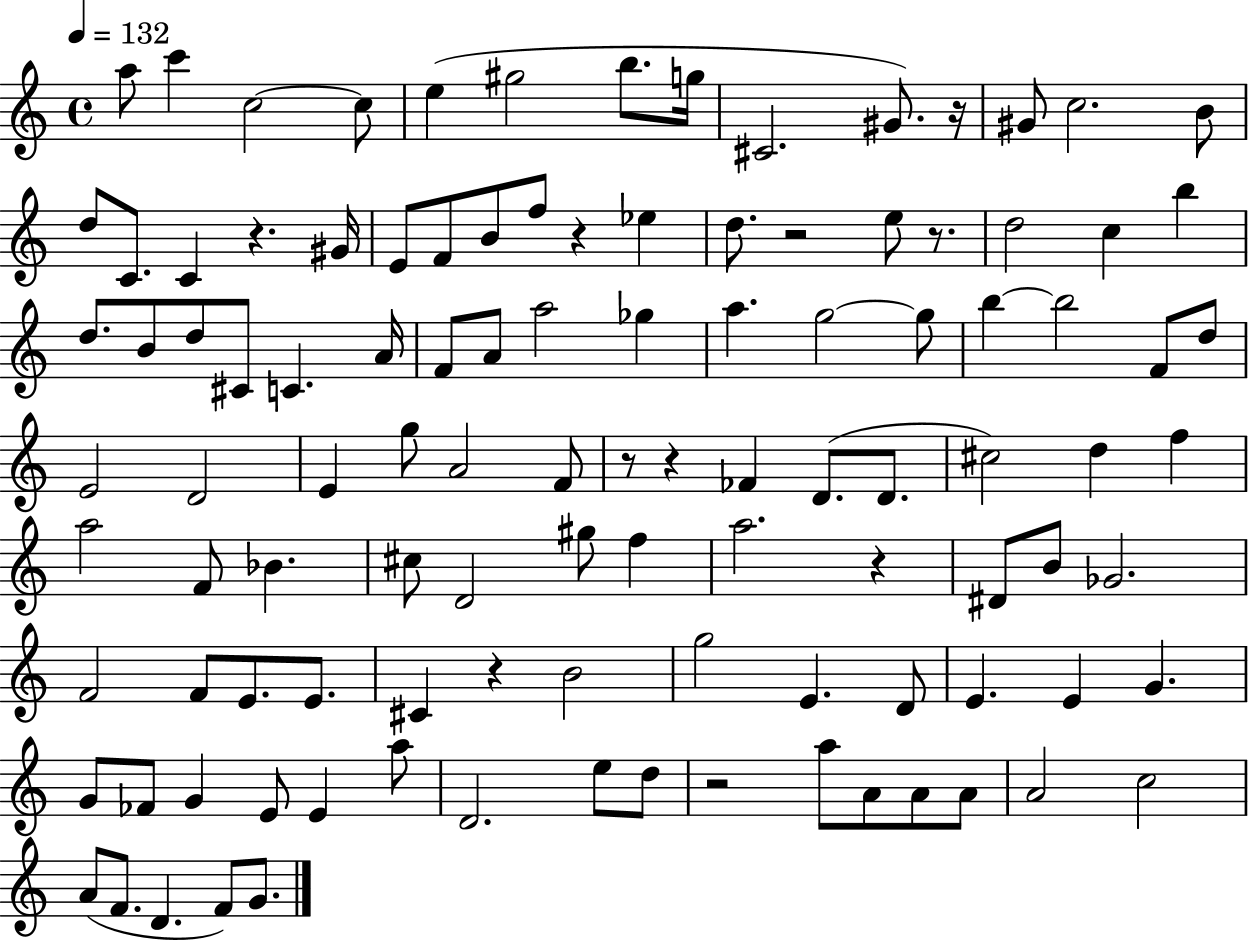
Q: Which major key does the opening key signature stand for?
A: C major